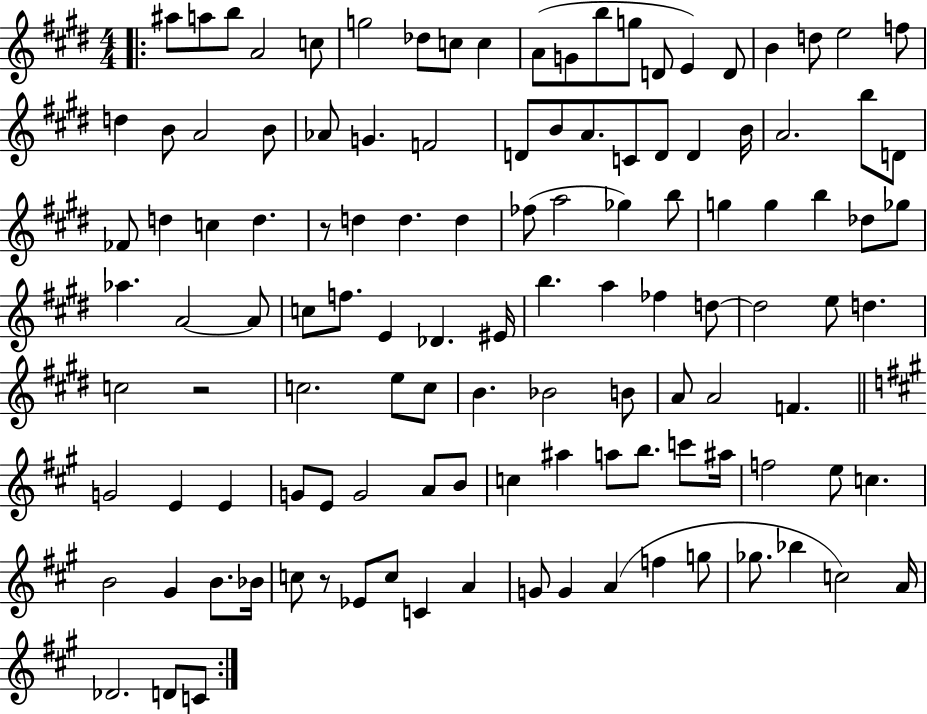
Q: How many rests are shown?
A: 3